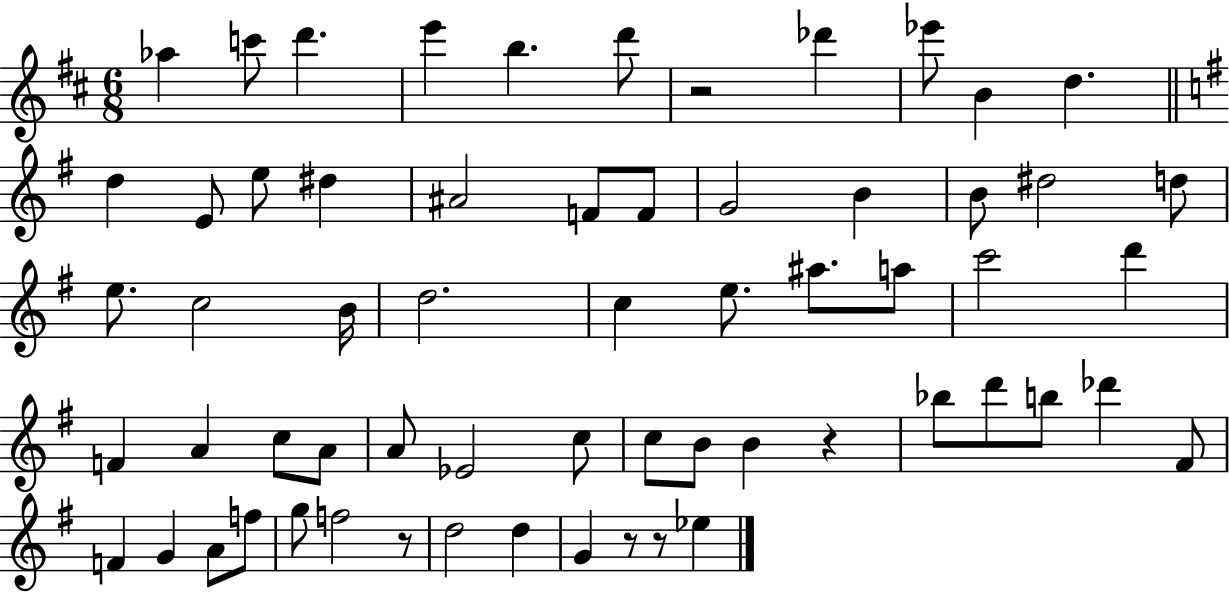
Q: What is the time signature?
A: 6/8